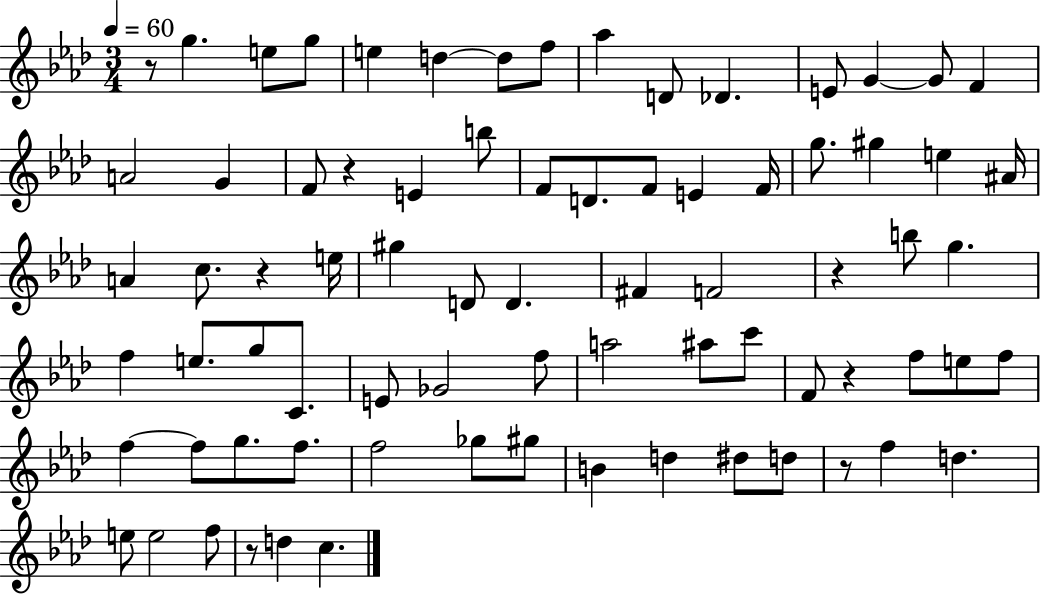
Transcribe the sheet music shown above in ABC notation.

X:1
T:
M:3/4
L:1/8
Q:1/4=60
K:Ab
z g3 =e g | =e2 =d2- =d f | a2 =D _D3 | =E G2- G F2 |
=A4 G2 | F z2 =E2 =b | F =D3/2 F =E2 F/2 | g3/2 ^g2 =e2 ^A/2 |
=A2 c3/2 z2 =e/2 | ^g2 =D =D3 | ^F2 =F4 | z2 =b g3 |
f2 =e3/2 g C3/2 | =E _G4 f | =a4 ^a c' | F z2 f =e f |
f2- f g3/2 f3/2 | f4 _g ^g | =B2 =d2 ^d =d | z f2 =d3 |
=e =e4 f | z =d2 c3 |]